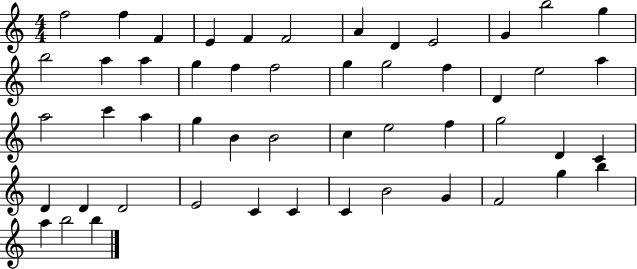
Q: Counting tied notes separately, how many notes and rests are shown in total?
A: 51